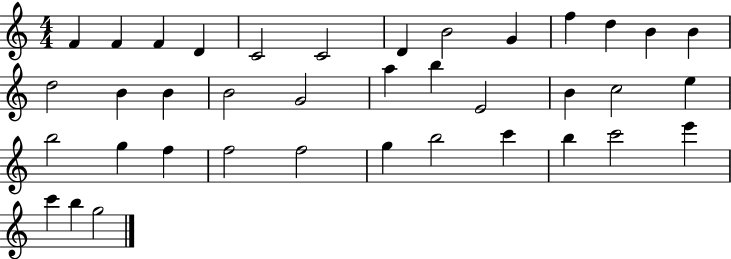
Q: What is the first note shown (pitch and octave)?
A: F4